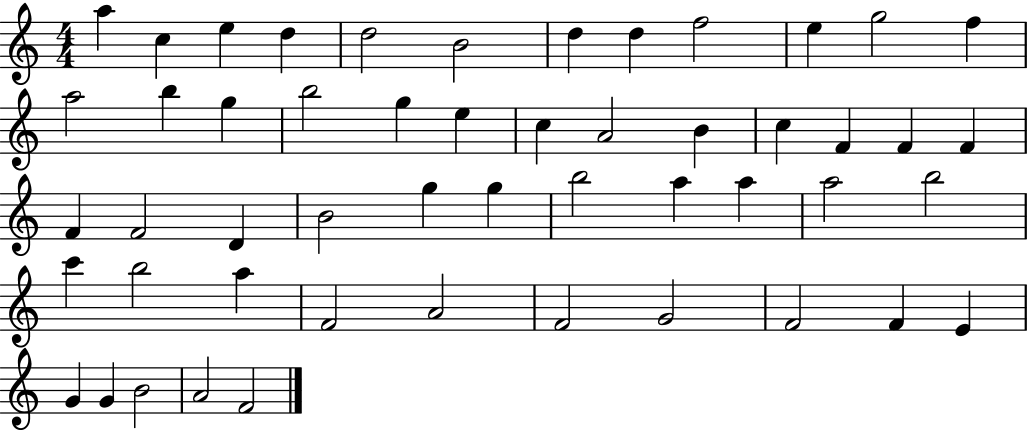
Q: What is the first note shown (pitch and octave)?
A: A5